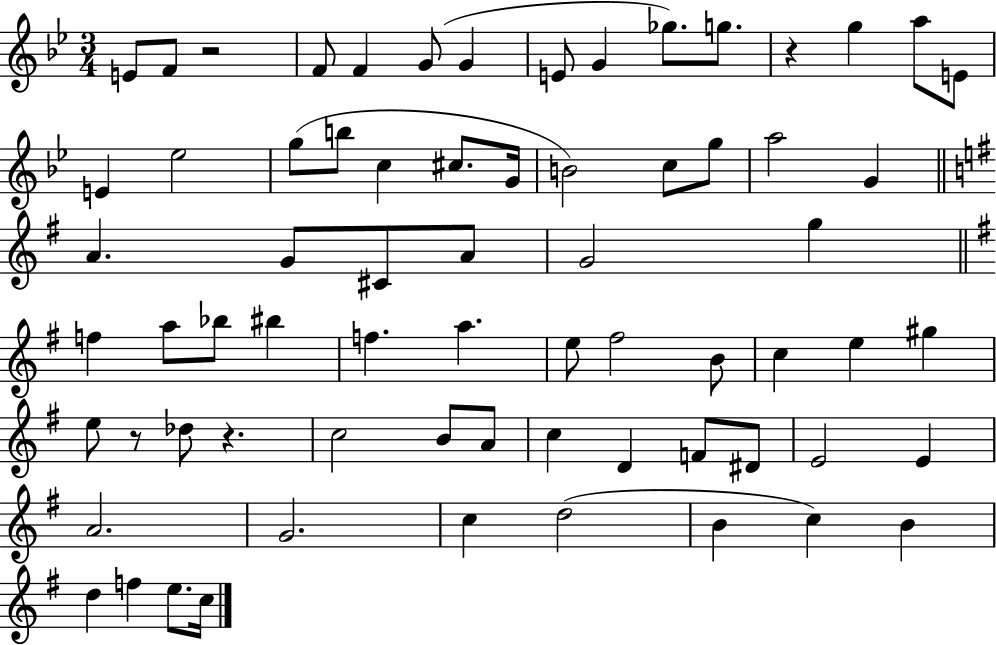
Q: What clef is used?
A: treble